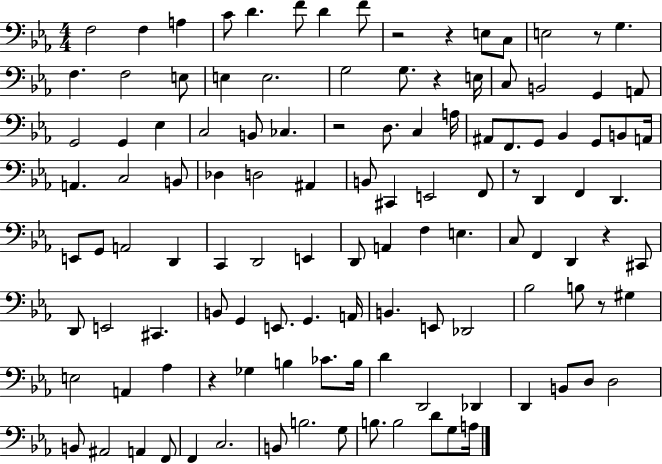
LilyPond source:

{
  \clef bass
  \numericTimeSignature
  \time 4/4
  \key ees \major
  f2 f4 a4 | c'8 d'4. f'8 d'4 f'8 | r2 r4 e8 c8 | e2 r8 g4. | \break f4. f2 e8 | e4 e2. | g2 g8. r4 e16 | c8 b,2 g,4 a,8 | \break g,2 g,4 ees4 | c2 b,8 ces4. | r2 d8. c4 a16 | ais,8 f,8. g,8 bes,4 g,8 b,8 a,16 | \break a,4. c2 b,8 | des4 d2 ais,4 | b,8 cis,4 e,2 f,8 | r8 d,4 f,4 d,4. | \break e,8 g,8 a,2 d,4 | c,4 d,2 e,4 | d,8 a,4 f4 e4. | c8 f,4 d,4 r4 cis,8 | \break d,8 e,2 cis,4. | b,8 g,4 e,8. g,4. a,16 | b,4. e,8 des,2 | bes2 b8 r8 gis4 | \break e2 a,4 aes4 | r4 ges4 b4 ces'8. b16 | d'4 d,2 des,4 | d,4 b,8 d8 d2 | \break b,8 ais,2 a,4 f,8 | f,4 c2. | b,8 b2. g8 | b8. b2 d'8 g8 a16 | \break \bar "|."
}